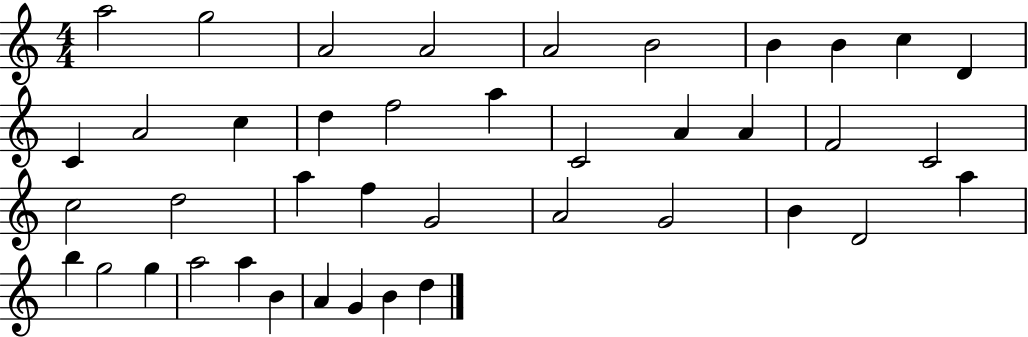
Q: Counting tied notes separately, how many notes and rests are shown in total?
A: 41